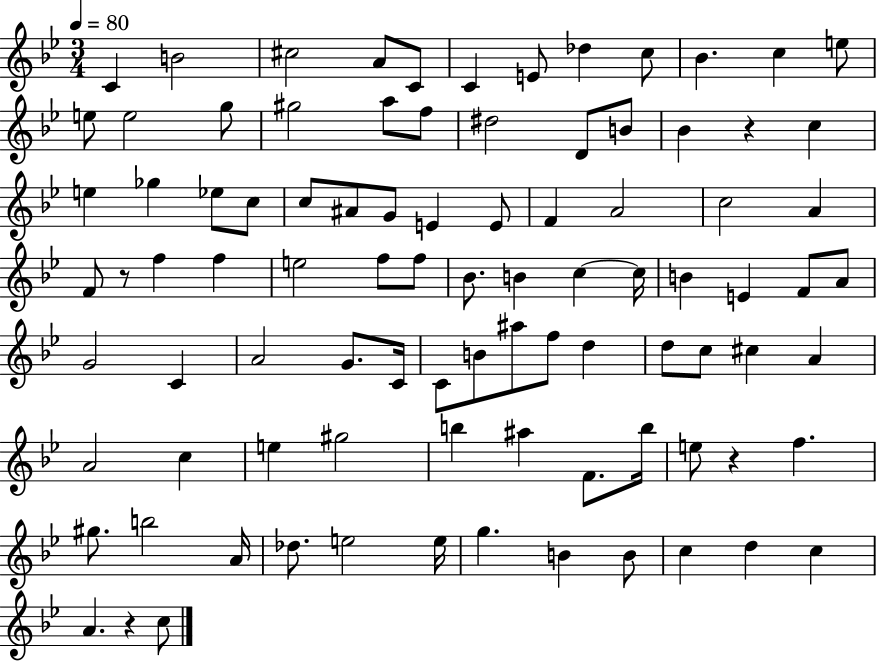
C4/q B4/h C#5/h A4/e C4/e C4/q E4/e Db5/q C5/e Bb4/q. C5/q E5/e E5/e E5/h G5/e G#5/h A5/e F5/e D#5/h D4/e B4/e Bb4/q R/q C5/q E5/q Gb5/q Eb5/e C5/e C5/e A#4/e G4/e E4/q E4/e F4/q A4/h C5/h A4/q F4/e R/e F5/q F5/q E5/h F5/e F5/e Bb4/e. B4/q C5/q C5/s B4/q E4/q F4/e A4/e G4/h C4/q A4/h G4/e. C4/s C4/e B4/e A#5/e F5/e D5/q D5/e C5/e C#5/q A4/q A4/h C5/q E5/q G#5/h B5/q A#5/q F4/e. B5/s E5/e R/q F5/q. G#5/e. B5/h A4/s Db5/e. E5/h E5/s G5/q. B4/q B4/e C5/q D5/q C5/q A4/q. R/q C5/e